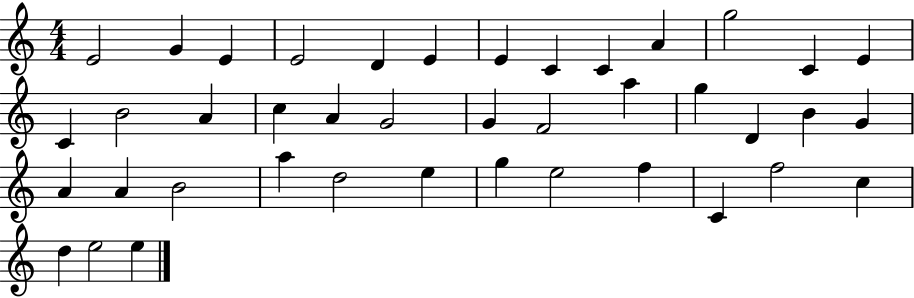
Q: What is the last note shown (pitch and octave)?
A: E5